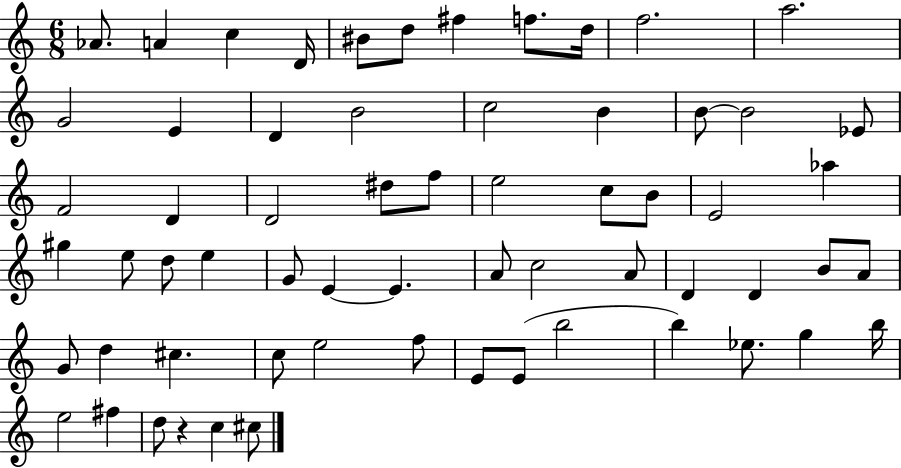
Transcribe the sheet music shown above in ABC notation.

X:1
T:
M:6/8
L:1/8
K:C
_A3/2 =A2 c2 D/2 | ^B d ^f2 =f3/2 d/2 | f6 | a6 |
G4 E2 | D2 B4 | c4 B2 | B- B4 _E |
F4 D2 | D4 ^d f | e4 c B | E4 _a2 |
^g2 e d e2 | G E2- E3 | A c4 A | D2 D2 B A |
G d2 ^c3 | c e4 f | E (E b4 | b2) _e3/2 g2 b/2 |
e4 ^f2 | d z2 c2 ^c |]